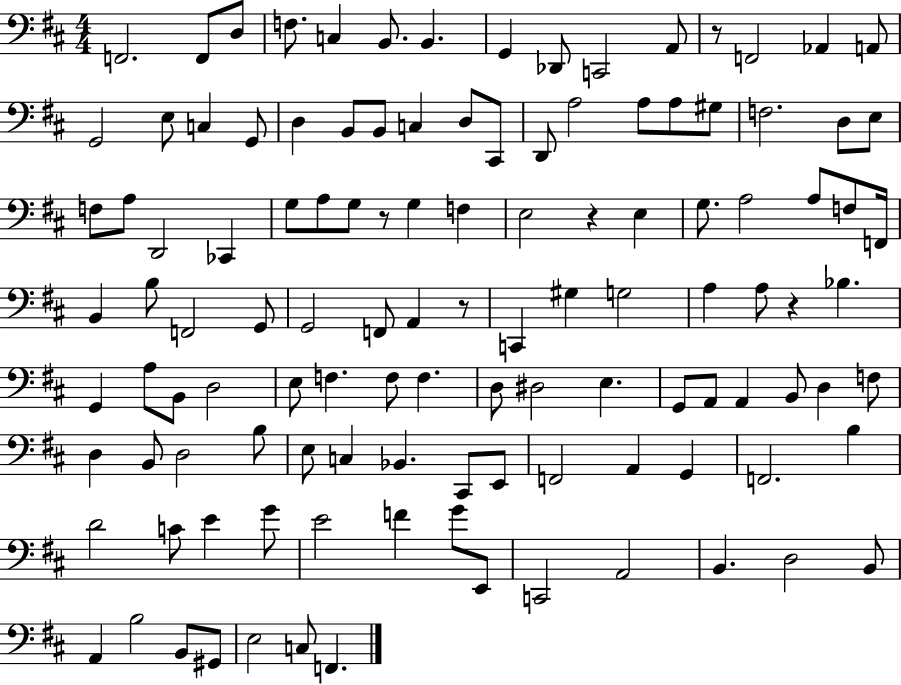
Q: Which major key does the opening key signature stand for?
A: D major